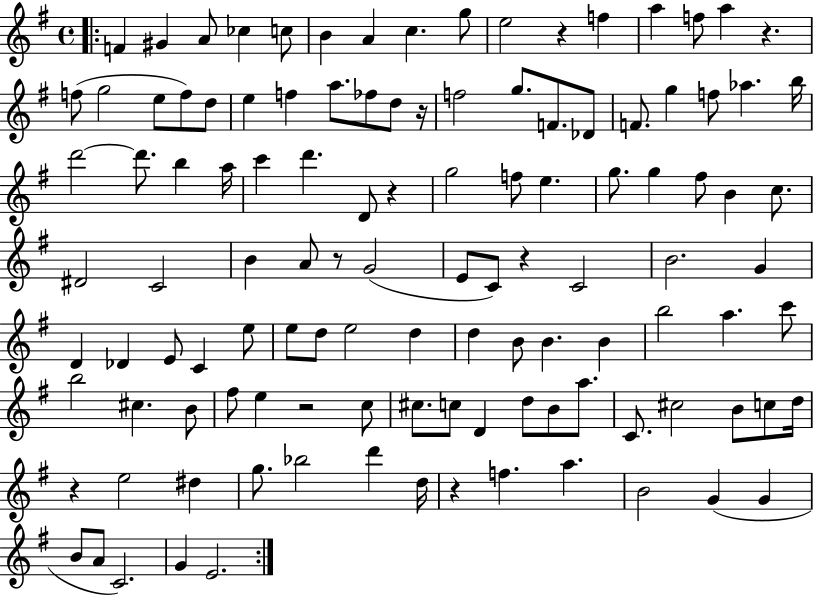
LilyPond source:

{
  \clef treble
  \time 4/4
  \defaultTimeSignature
  \key g \major
  \repeat volta 2 { \bar ".|:" f'4 gis'4 a'8 ces''4 c''8 | b'4 a'4 c''4. g''8 | e''2 r4 f''4 | a''4 f''8 a''4 r4. | \break f''8( g''2 e''8 f''8) d''8 | e''4 f''4 a''8. fes''8 d''8 r16 | f''2 g''8. f'8. des'8 | f'8. g''4 f''8 aes''4. b''16 | \break d'''2~ d'''8. b''4 a''16 | c'''4 d'''4. d'8 r4 | g''2 f''8 e''4. | g''8. g''4 fis''8 b'4 c''8. | \break dis'2 c'2 | b'4 a'8 r8 g'2( | e'8 c'8) r4 c'2 | b'2. g'4 | \break d'4 des'4 e'8 c'4 e''8 | e''8 d''8 e''2 d''4 | d''4 b'8 b'4. b'4 | b''2 a''4. c'''8 | \break b''2 cis''4. b'8 | fis''8 e''4 r2 c''8 | cis''8. c''8 d'4 d''8 b'8 a''8. | c'8. cis''2 b'8 c''8 d''16 | \break r4 e''2 dis''4 | g''8. bes''2 d'''4 d''16 | r4 f''4. a''4. | b'2 g'4( g'4 | \break b'8 a'8 c'2.) | g'4 e'2. | }
}